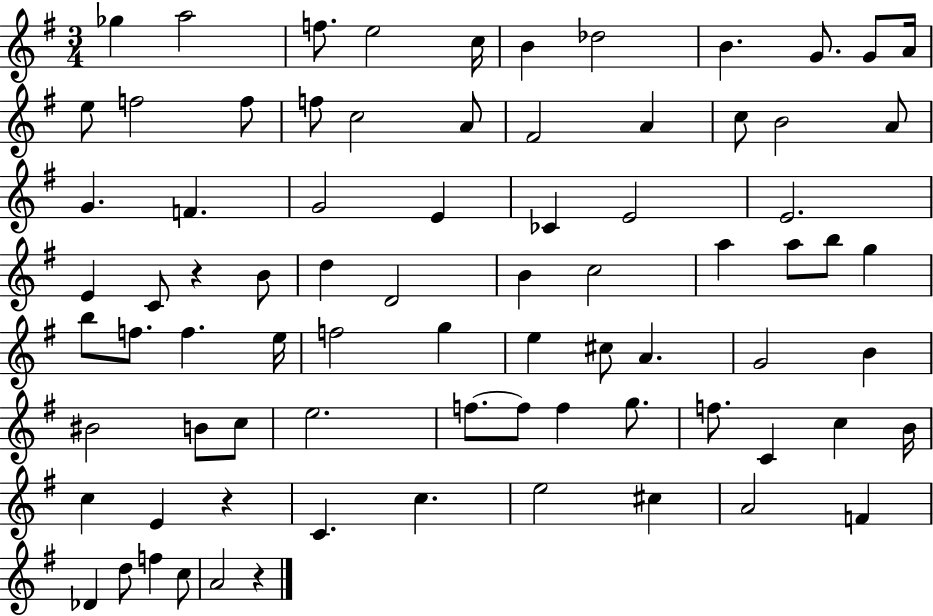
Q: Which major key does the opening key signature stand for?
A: G major